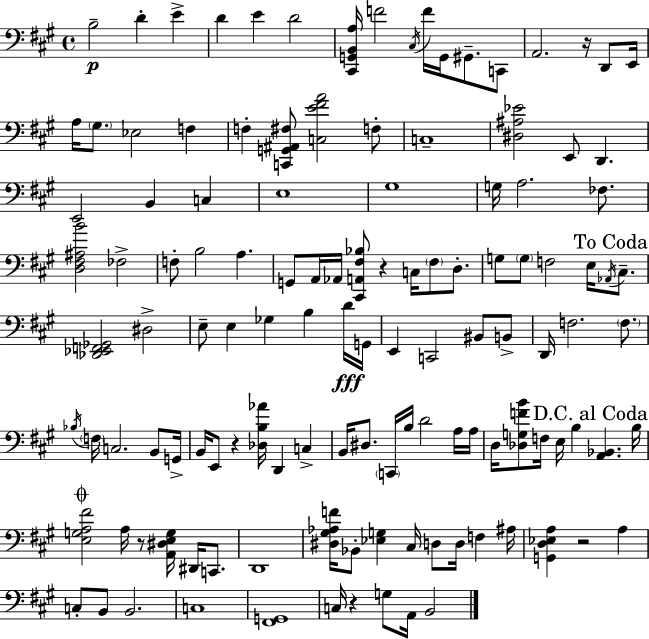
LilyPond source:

{
  \clef bass
  \time 4/4
  \defaultTimeSignature
  \key a \major
  b2--\p d'4-. e'4-> | d'4 e'4 d'2 | <cis, g, b, a>16 f'2 \acciaccatura { cis16 } f'16 g,16 gis,8.-- c,8 | a,2. r16 d,8 e,16 | \break a16 \parenthesize gis8. ees2 f4 | f4-. <c, g, ais, fis>8 <c e' fis' a'>2 f8-. | c1-- | <dis ais ees'>2 e,8 d,4. | \break e,2 b,4 c4 | e1 | gis1 | g16 a2. fes8. | \break <d fis ais b'>2 fes2-> | f8-. b2 a4. | g,8 a,16 aes,16 <cis, a, fis bes>8 r4 c16 \parenthesize fis8 d8.-. | g8 \parenthesize g8 f2 e16 \acciaccatura { aes,16 } cis8.-- | \break \once \override Score.RehearsalMark.break-visibility = #begin-of-line-invisible \once \override Score.RehearsalMark.self-alignment-X = #RIGHT \mark "To Coda" <des, ees, f, ges,>2 dis2-> | e8-- e4 ges4 b4 d'16\fff g,16 | e,4 c,2 bis,8 b,8-> | d,16 f2. \parenthesize f8. | \break \acciaccatura { bes16 } \parenthesize f16 c2. b,8 g,16-> | b,16 e,8 r4 <des b aes'>16 d,4 c4-> | b,16 dis8. \parenthesize c,16 b16 d'2 a16 a16 | d16 <des g f' b'>8 f16 e16 b4 <a, bes,>4. b16 | \break \once \override Score.RehearsalMark.break-visibility = #begin-of-line-invisible \once \override Score.RehearsalMark.self-alignment-X = #RIGHT \mark "D.C. al Coda" <>^\markup { \musicglyph "scripts.coda" } <e g a fis'>2 a16 r8 <a, dis e g>16 dis,16 c,8. | d,1 | <dis gis aes f'>16 bes,8-. <ees g>4 cis16 d8 d16 f4 ais16 | <g, d ees a>4 r2 a4 | \break c8-. b,8 b,2. | c1 | <fis, g,>1 | c16 r4 g8 a,16 b,2 | \break \bar "|."
}